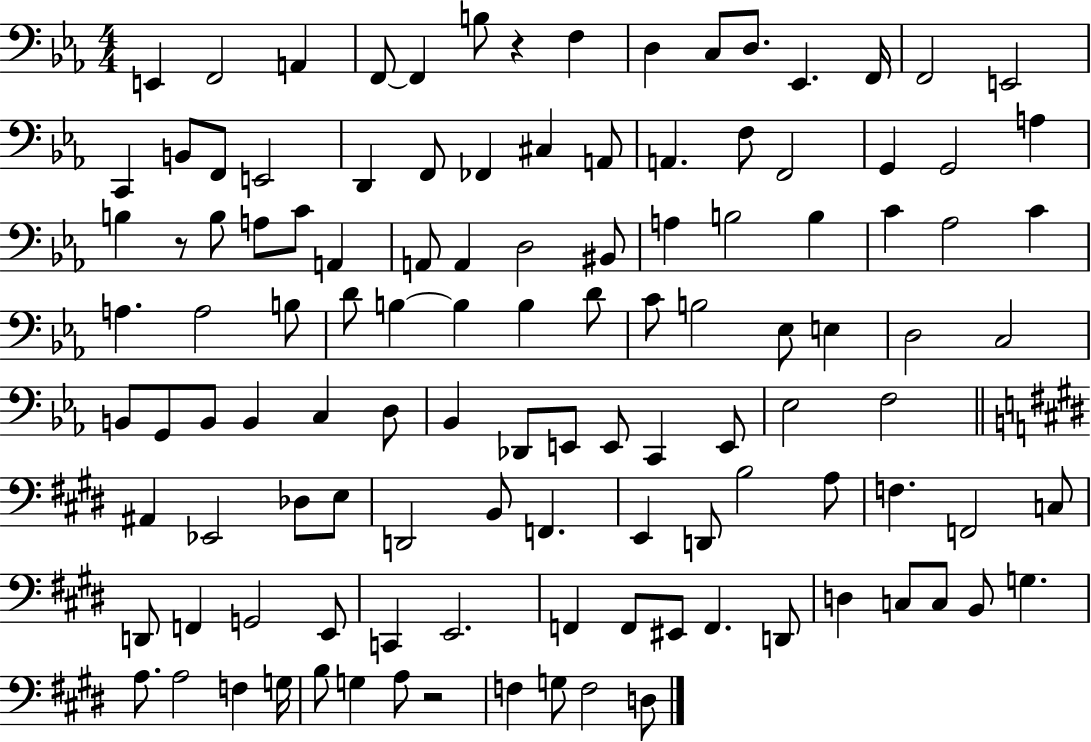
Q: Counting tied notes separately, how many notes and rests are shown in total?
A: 116